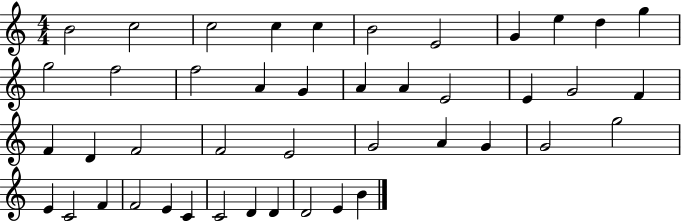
{
  \clef treble
  \numericTimeSignature
  \time 4/4
  \key c \major
  b'2 c''2 | c''2 c''4 c''4 | b'2 e'2 | g'4 e''4 d''4 g''4 | \break g''2 f''2 | f''2 a'4 g'4 | a'4 a'4 e'2 | e'4 g'2 f'4 | \break f'4 d'4 f'2 | f'2 e'2 | g'2 a'4 g'4 | g'2 g''2 | \break e'4 c'2 f'4 | f'2 e'4 c'4 | c'2 d'4 d'4 | d'2 e'4 b'4 | \break \bar "|."
}